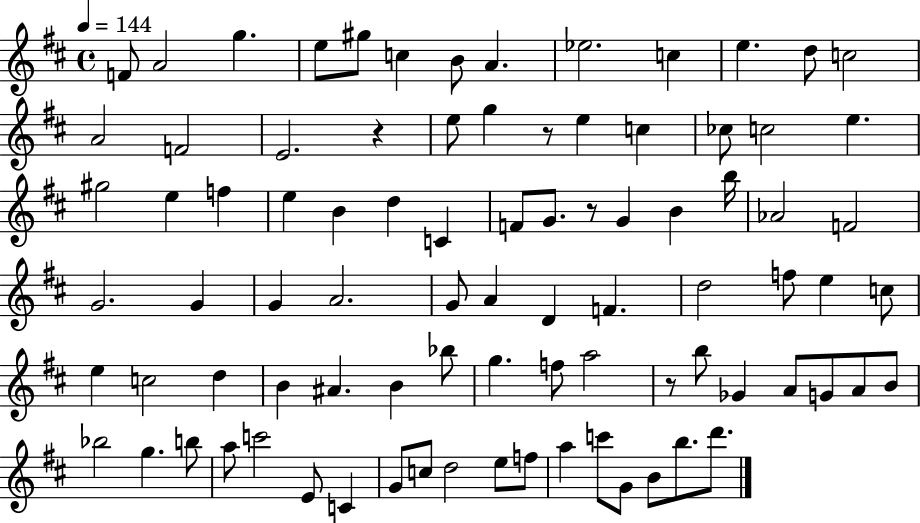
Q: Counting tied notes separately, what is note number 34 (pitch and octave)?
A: B4